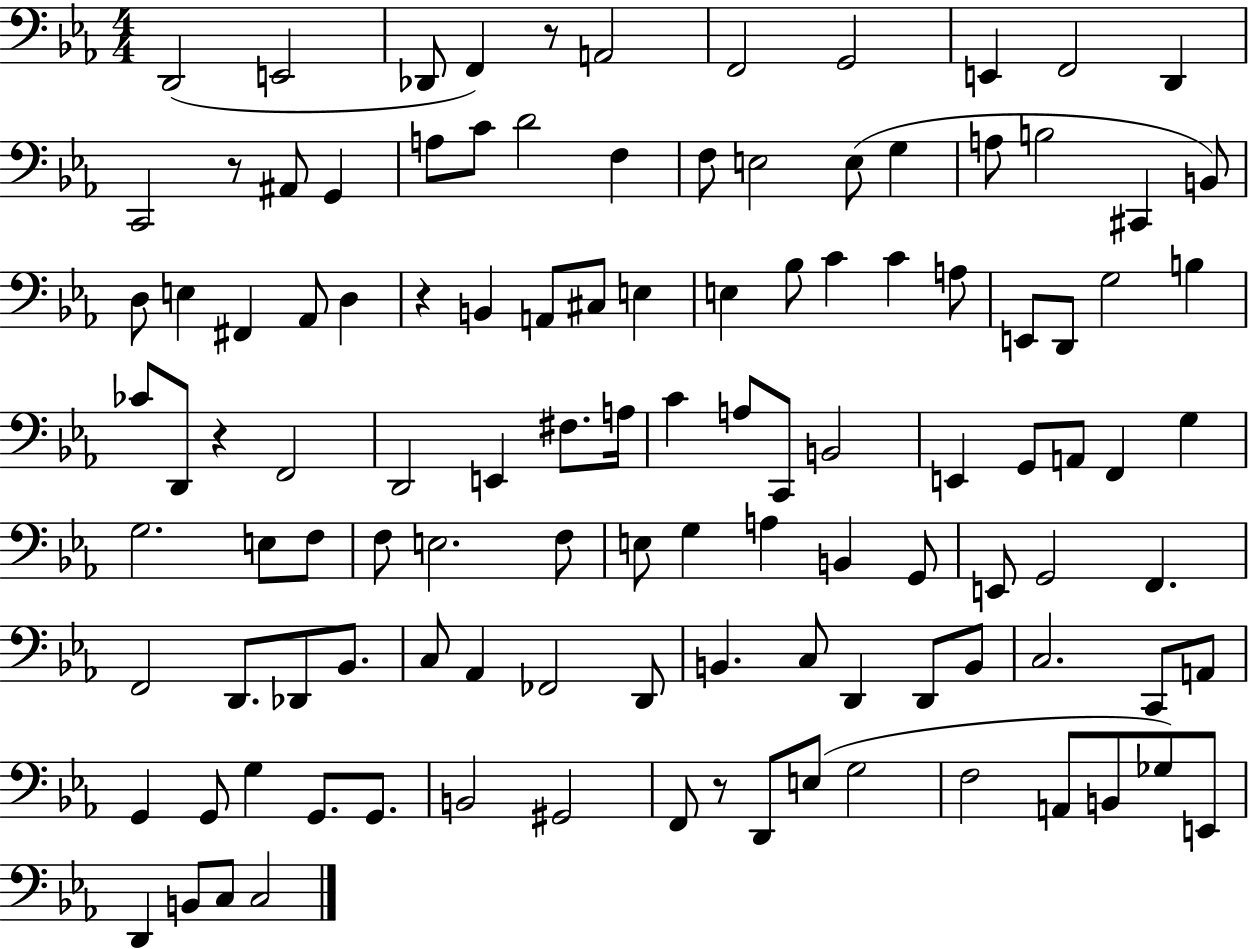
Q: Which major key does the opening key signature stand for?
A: Eb major